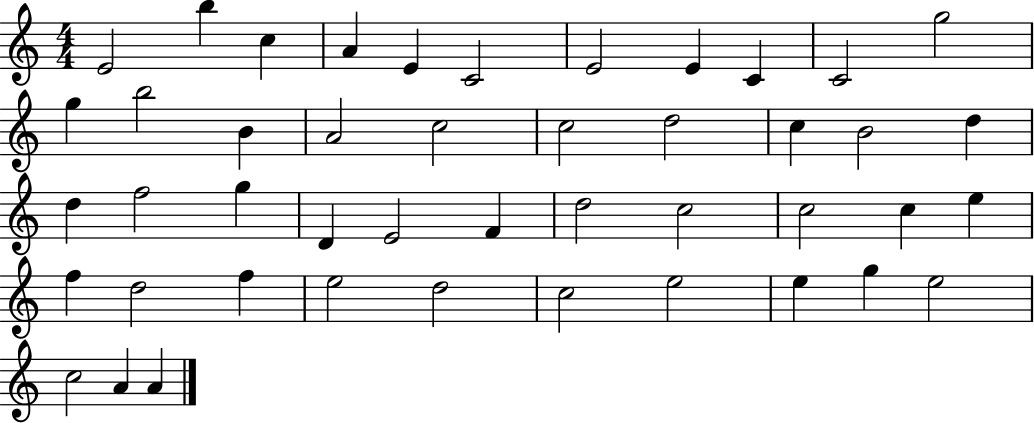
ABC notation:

X:1
T:
M:4/4
L:1/8
K:C
E4 b2 c2 | A2 E2 C4 | E4 E2 C2 | C4 g4 |
g2 b4 B2 | A4 c4 | c4 d4 | c2 B4 d2 |
d2 f4 g2 | D2 E4 F2 | d4 c4 | c4 c2 e2 |
f2 d4 f2 | e4 d4 | c4 e4 | e2 g2 e4 |
c4 A2 A2 |]